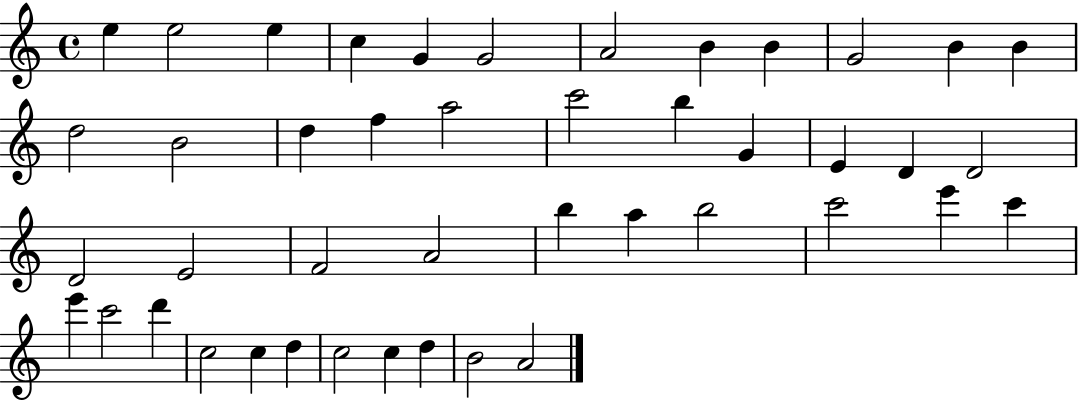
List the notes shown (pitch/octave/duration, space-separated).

E5/q E5/h E5/q C5/q G4/q G4/h A4/h B4/q B4/q G4/h B4/q B4/q D5/h B4/h D5/q F5/q A5/h C6/h B5/q G4/q E4/q D4/q D4/h D4/h E4/h F4/h A4/h B5/q A5/q B5/h C6/h E6/q C6/q E6/q C6/h D6/q C5/h C5/q D5/q C5/h C5/q D5/q B4/h A4/h